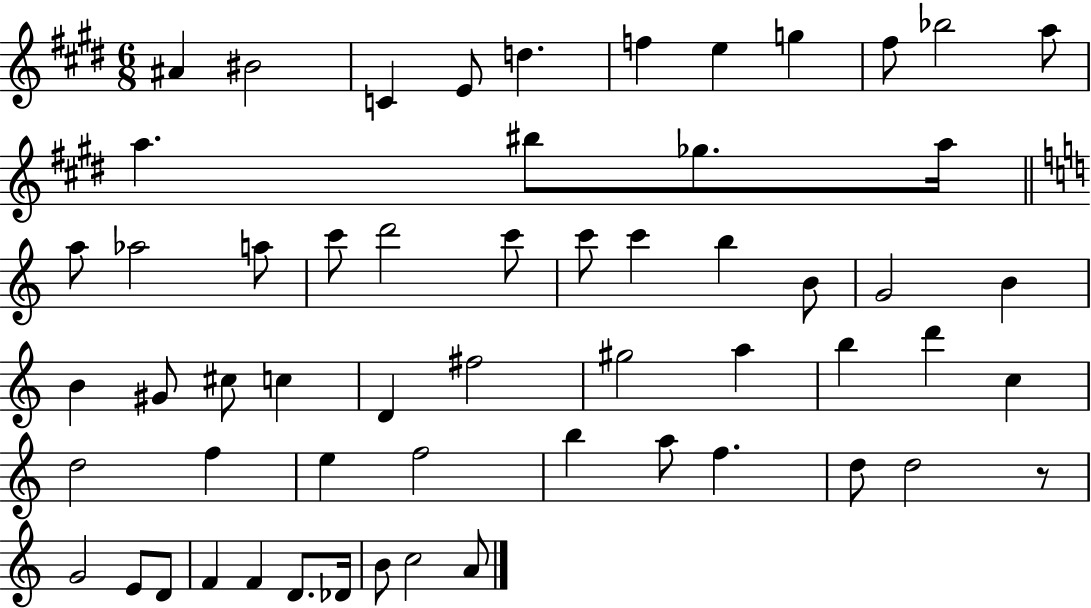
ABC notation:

X:1
T:
M:6/8
L:1/8
K:E
^A2 ^B4 | =C2 E =d3 | =f2 e2 =g2 | f _b4 a |
a3 ^b _g3/2 a/2 ||
K:C
a _a4 =a | c' d'4 c' | c' c'2 b2 B | G4 B2 |
B2 ^G ^c =c2 | D2 ^f4 | ^g4 a2 | b2 d'2 c2 |
d4 f2 | e2 f4 | b2 a f3 | d d4 z |
G4 E D | F2 F2 D3/2 _D/2 | B c4 A |]